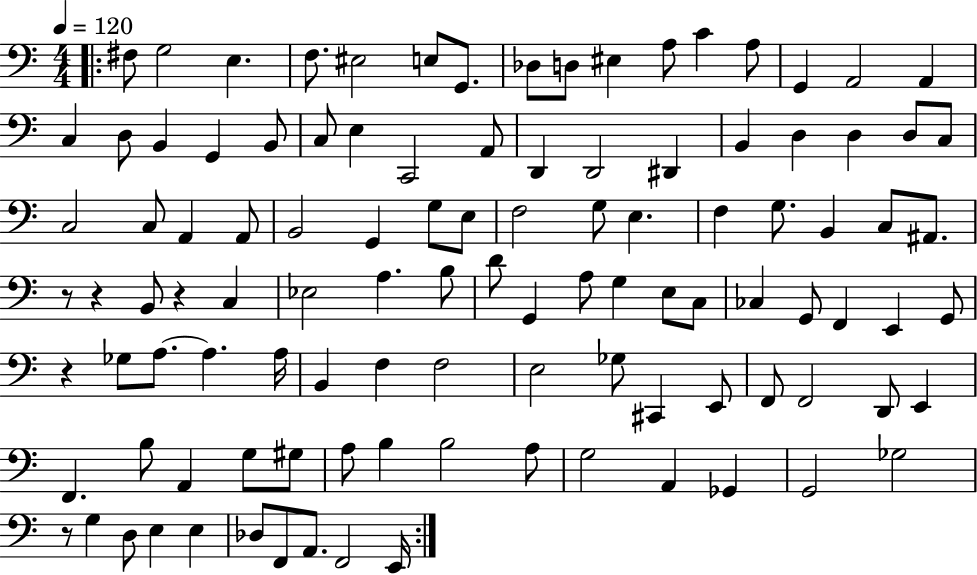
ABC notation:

X:1
T:
M:4/4
L:1/8
Q:1/4=120
K:C clef=bass
|: ^F, G,4 E,3 | F,3/2 ^E,4 =E, G,,3/2 | _D, =D, ^E,2 A, C2 A, | G,,2 A,,4 A,,2 |
C,2 D, B,,2 G,,2 B,, | C, E,2 C,,4 A,, | D,,2 D,,4 ^D,,2 | B,,2 D,2 D,2 D, C, |
C,4 C, A,,2 A,, | B,,4 G,,2 G, E, | F,4 G, E,3 | F,2 G,3/2 B,,2 C, ^A,,3/2 |
z z2 B,, z2 C,2 | _E,4 A,3 B, | D G,,2 A, G,2 E, C, | _C,2 G,, F,,2 E,,2 G,, |
z2 _G, A,3/2- A,3 A,/2 | B,,2 F,2 F,4 | E,4 _G, ^C,,2 E,, | F,, F,,4 D,, E,,2 |
F,,3 B, A,,2 G, ^G, | A, B,2 B,4 A, | G,4 A,,2 _G,,2 | G,,4 _G,4 |
z G,2 D, E,2 E,2 | _D, F,, A,,3/2 F,,4 E,,/2 :|